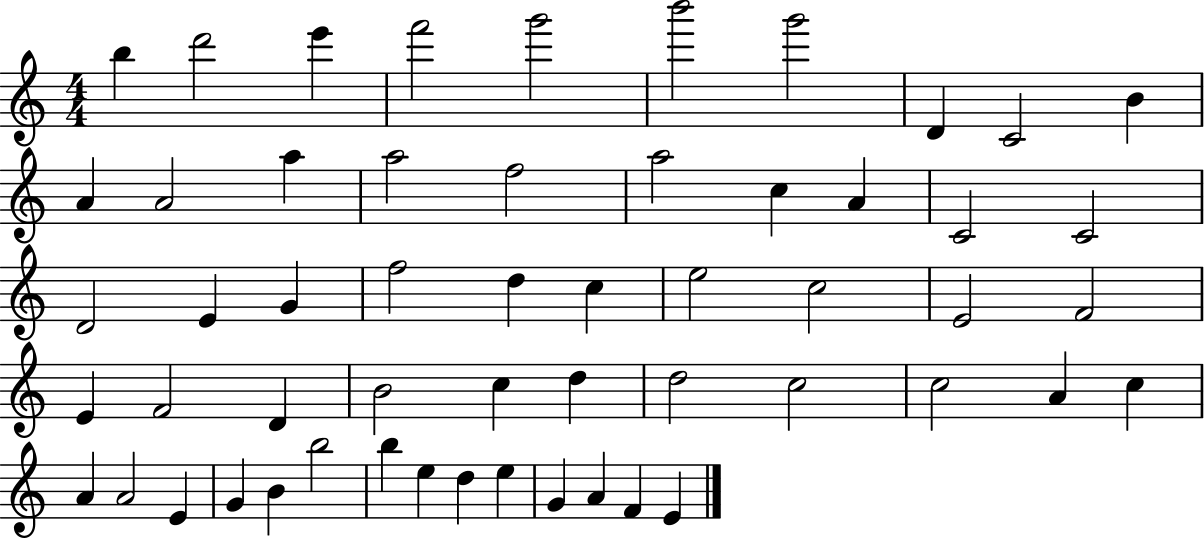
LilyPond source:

{
  \clef treble
  \numericTimeSignature
  \time 4/4
  \key c \major
  b''4 d'''2 e'''4 | f'''2 g'''2 | b'''2 g'''2 | d'4 c'2 b'4 | \break a'4 a'2 a''4 | a''2 f''2 | a''2 c''4 a'4 | c'2 c'2 | \break d'2 e'4 g'4 | f''2 d''4 c''4 | e''2 c''2 | e'2 f'2 | \break e'4 f'2 d'4 | b'2 c''4 d''4 | d''2 c''2 | c''2 a'4 c''4 | \break a'4 a'2 e'4 | g'4 b'4 b''2 | b''4 e''4 d''4 e''4 | g'4 a'4 f'4 e'4 | \break \bar "|."
}